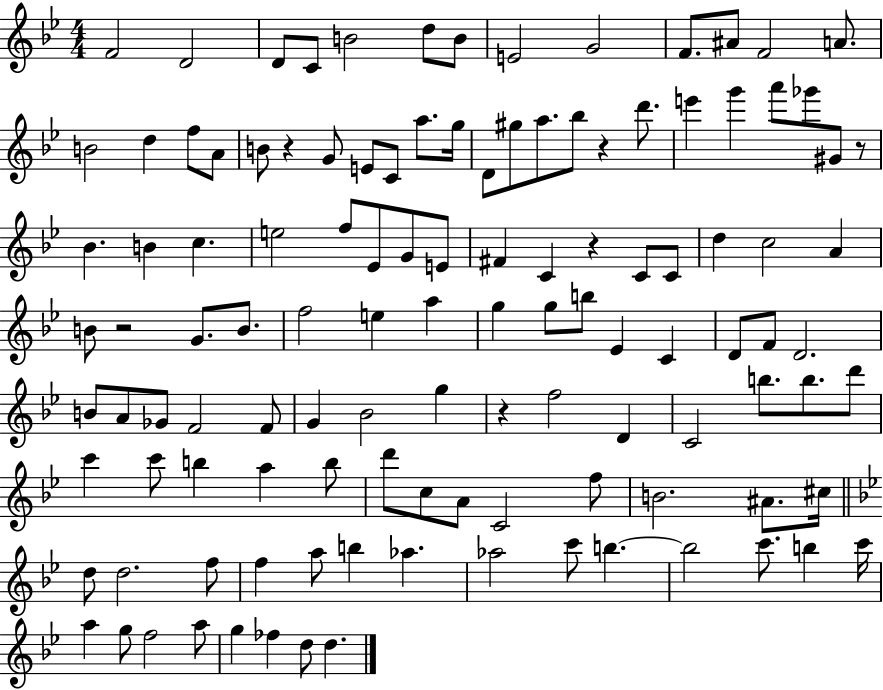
X:1
T:
M:4/4
L:1/8
K:Bb
F4 D4 | D C =B4 d =B | =E4 G4 | F3/2 ^A F4 =A3/2 |
=B4 d2 f A | =B z2 G =E C a3/2 g/2 | D ^g a3/2 b z2 d'3/2 | =e'2 g'2 a' _g' ^G z |
B3 =B2 c3 | =e4 f _E G =E | ^F2 C2 z2 C C | d2 c4 A2 |
=B z4 G3/2 =B3/2 | f4 =e2 a2 | g2 g =b E2 C2 | D F D6 |
=B A _G F4 F | G2 B4 g2 | z2 f4 D2 | C4 =b3/2 =b3/2 d' |
c'2 c' =b2 a2 =b | d' c A C4 f | =B6 ^A3/2 ^c/2 ||
K:Bb
d d6 f | f2 a =b2 _a3 | _a4 c' =b3- | =b4 c'3/2 =b2 c'/2 |
a2 g f4 a | g2 _f2 d d3 |]